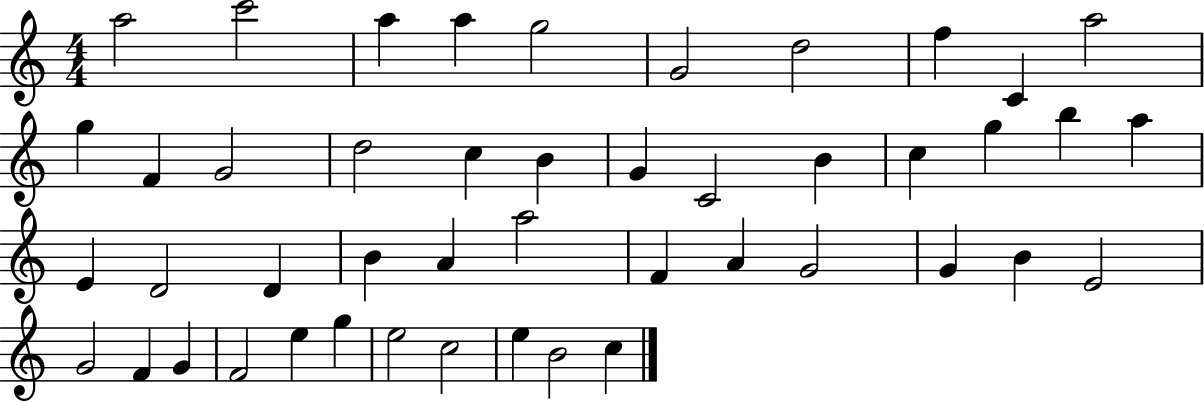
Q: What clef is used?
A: treble